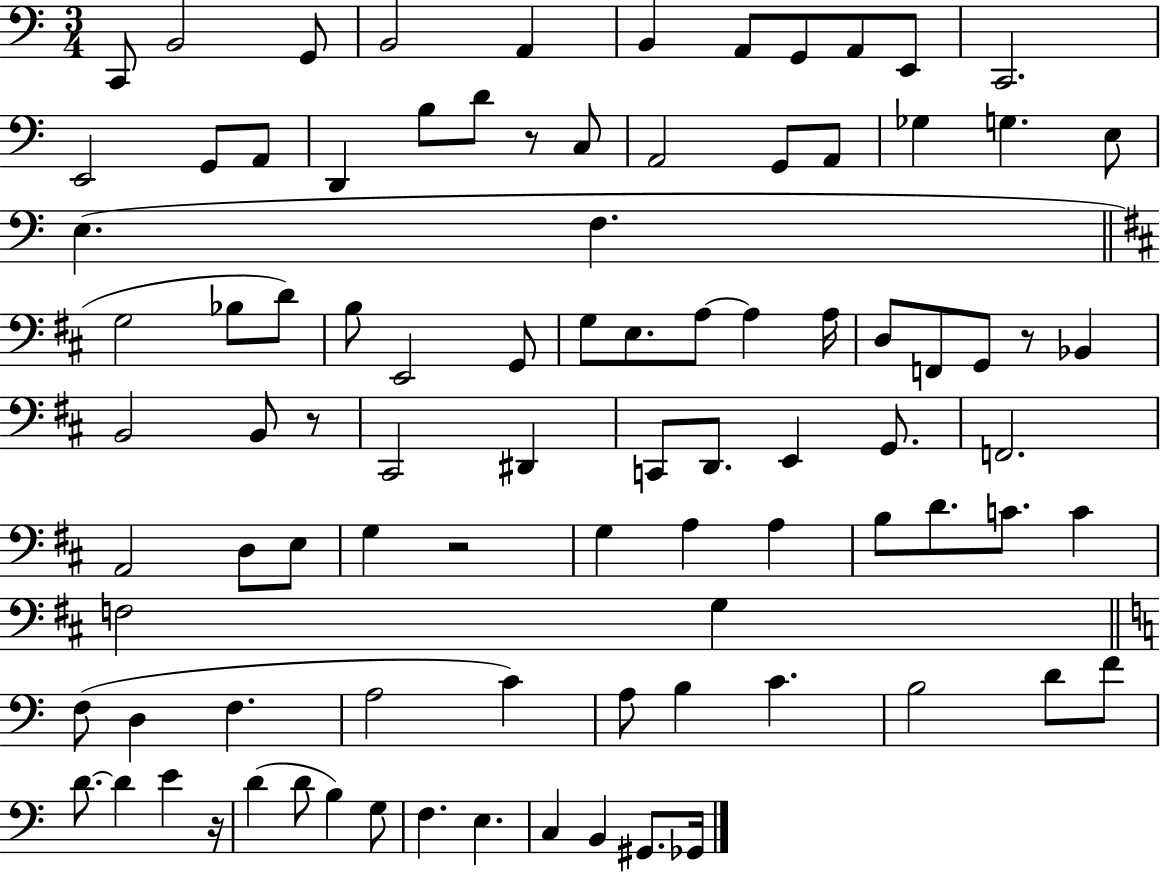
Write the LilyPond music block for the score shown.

{
  \clef bass
  \numericTimeSignature
  \time 3/4
  \key c \major
  c,8 b,2 g,8 | b,2 a,4 | b,4 a,8 g,8 a,8 e,8 | c,2. | \break e,2 g,8 a,8 | d,4 b8 d'8 r8 c8 | a,2 g,8 a,8 | ges4 g4. e8 | \break e4.( f4. | \bar "||" \break \key d \major g2 bes8 d'8) | b8 e,2 g,8 | g8 e8. a8~ a4 a16 | d8 f,8 g,8 r8 bes,4 | \break b,2 b,8 r8 | cis,2 dis,4 | c,8 d,8. e,4 g,8. | f,2. | \break a,2 d8 e8 | g4 r2 | g4 a4 a4 | b8 d'8. c'8. c'4 | \break f2 g4 | \bar "||" \break \key a \minor f8( d4 f4. | a2 c'4) | a8 b4 c'4. | b2 d'8 f'8 | \break d'8.~ d'4 e'4 r16 | d'4( d'8 b4) g8 | f4. e4. | c4 b,4 gis,8. ges,16 | \break \bar "|."
}